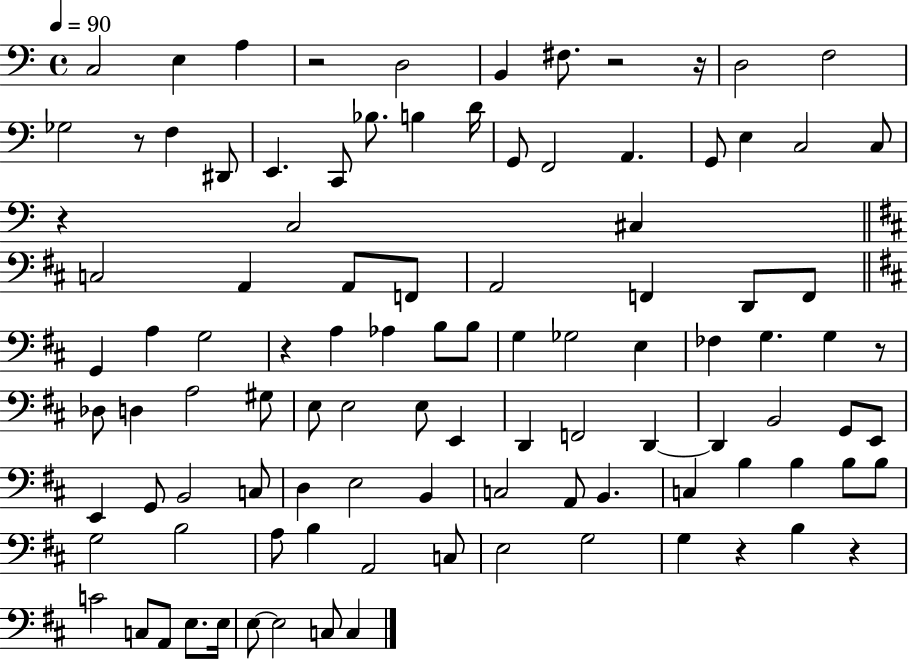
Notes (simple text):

C3/h E3/q A3/q R/h D3/h B2/q F#3/e. R/h R/s D3/h F3/h Gb3/h R/e F3/q D#2/e E2/q. C2/e Bb3/e. B3/q D4/s G2/e F2/h A2/q. G2/e E3/q C3/h C3/e R/q C3/h C#3/q C3/h A2/q A2/e F2/e A2/h F2/q D2/e F2/e G2/q A3/q G3/h R/q A3/q Ab3/q B3/e B3/e G3/q Gb3/h E3/q Fb3/q G3/q. G3/q R/e Db3/e D3/q A3/h G#3/e E3/e E3/h E3/e E2/q D2/q F2/h D2/q D2/q B2/h G2/e E2/e E2/q G2/e B2/h C3/e D3/q E3/h B2/q C3/h A2/e B2/q. C3/q B3/q B3/q B3/e B3/e G3/h B3/h A3/e B3/q A2/h C3/e E3/h G3/h G3/q R/q B3/q R/q C4/h C3/e A2/e E3/e. E3/s E3/e E3/h C3/e C3/q